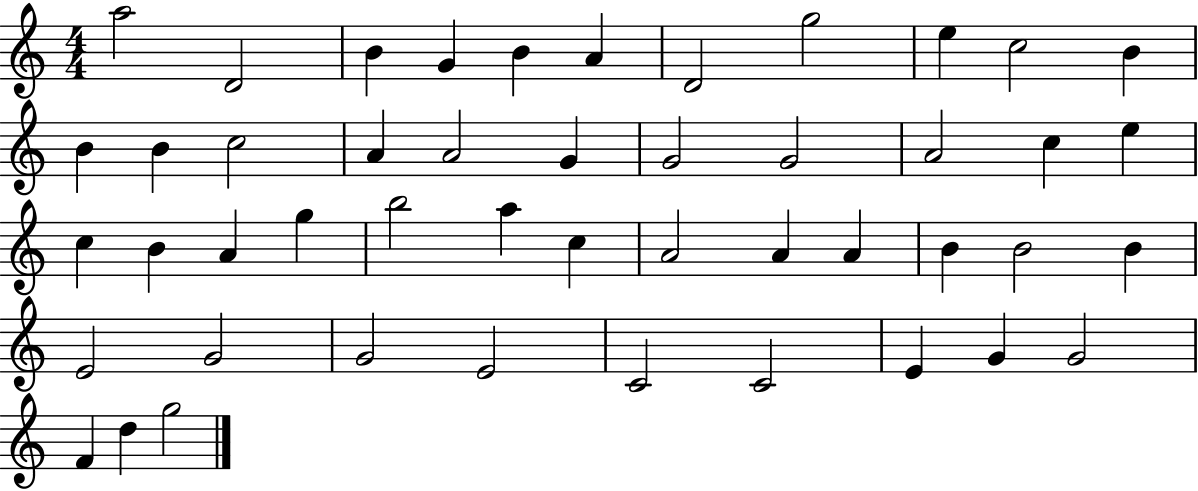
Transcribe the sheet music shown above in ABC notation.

X:1
T:
M:4/4
L:1/8
K:C
a4 D4 | B2 G2 B2 A2 | D4 g4 | e2 c4 B2 |
B2 B2 c4 | A2 A4 G2 | G4 G4 | A4 c2 e2 |
c2 B2 A2 g2 | b4 a2 c2 | A4 A2 A2 | B2 B4 B2 |
E4 G4 | G4 E4 | C4 C4 | E2 G2 G4 |
F2 d2 g4 |]